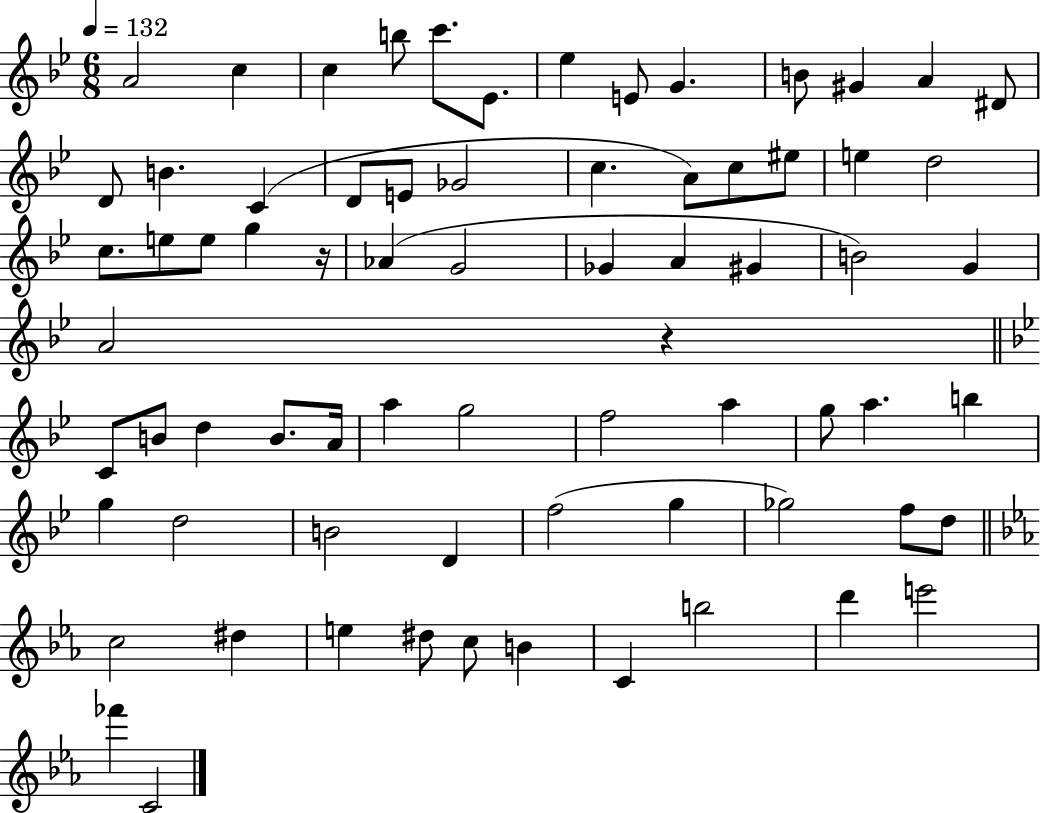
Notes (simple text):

A4/h C5/q C5/q B5/e C6/e. Eb4/e. Eb5/q E4/e G4/q. B4/e G#4/q A4/q D#4/e D4/e B4/q. C4/q D4/e E4/e Gb4/h C5/q. A4/e C5/e E#5/e E5/q D5/h C5/e. E5/e E5/e G5/q R/s Ab4/q G4/h Gb4/q A4/q G#4/q B4/h G4/q A4/h R/q C4/e B4/e D5/q B4/e. A4/s A5/q G5/h F5/h A5/q G5/e A5/q. B5/q G5/q D5/h B4/h D4/q F5/h G5/q Gb5/h F5/e D5/e C5/h D#5/q E5/q D#5/e C5/e B4/q C4/q B5/h D6/q E6/h Fb6/q C4/h